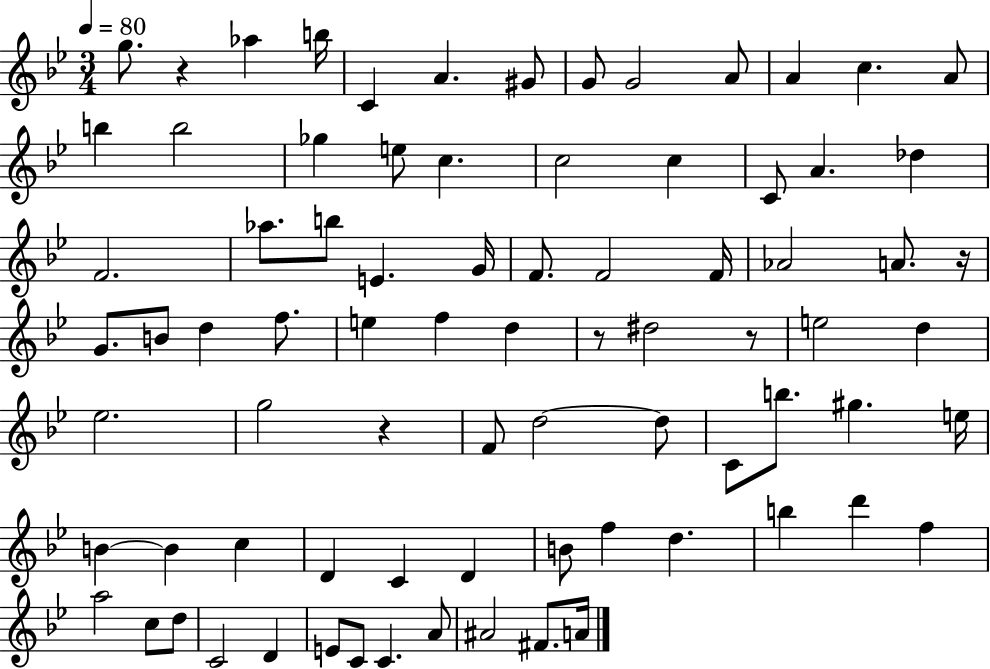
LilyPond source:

{
  \clef treble
  \numericTimeSignature
  \time 3/4
  \key bes \major
  \tempo 4 = 80
  g''8. r4 aes''4 b''16 | c'4 a'4. gis'8 | g'8 g'2 a'8 | a'4 c''4. a'8 | \break b''4 b''2 | ges''4 e''8 c''4. | c''2 c''4 | c'8 a'4. des''4 | \break f'2. | aes''8. b''8 e'4. g'16 | f'8. f'2 f'16 | aes'2 a'8. r16 | \break g'8. b'8 d''4 f''8. | e''4 f''4 d''4 | r8 dis''2 r8 | e''2 d''4 | \break ees''2. | g''2 r4 | f'8 d''2~ d''8 | c'8 b''8. gis''4. e''16 | \break b'4~ b'4 c''4 | d'4 c'4 d'4 | b'8 f''4 d''4. | b''4 d'''4 f''4 | \break a''2 c''8 d''8 | c'2 d'4 | e'8 c'8 c'4. a'8 | ais'2 fis'8. a'16 | \break \bar "|."
}